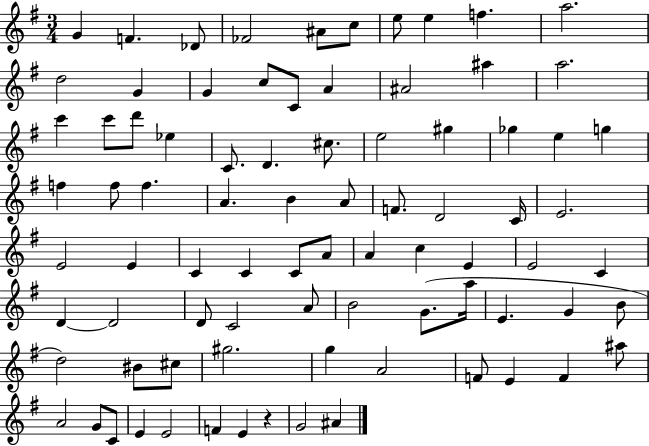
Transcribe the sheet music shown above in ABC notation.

X:1
T:
M:3/4
L:1/8
K:G
G2 =F3 _D | _F4 ^A c | e e2 =f3 | a6 |
d4 G2 | G2 c C A2 | ^A4 ^a2 | a6 |
c'2 c' d' _e2 | C3/2 D3 ^c3/2 | e4 ^g2 | _g2 e2 =g2 |
=f2 =f =f3 | A3 B2 A | =F3/2 D4 C/2 | E6 |
E4 E2 | C2 C2 C A | A2 c2 E2 | E4 C2 |
D2- D4 | D C4 A | B4 (G3/2 a/2 | E3 G2 B |
d4) ^B ^c | ^g6 | g2 A4 | =F E2 =F2 ^a |
A4 G C | E2 E4 | =F2 E2 z2 | G4 ^A2 |]